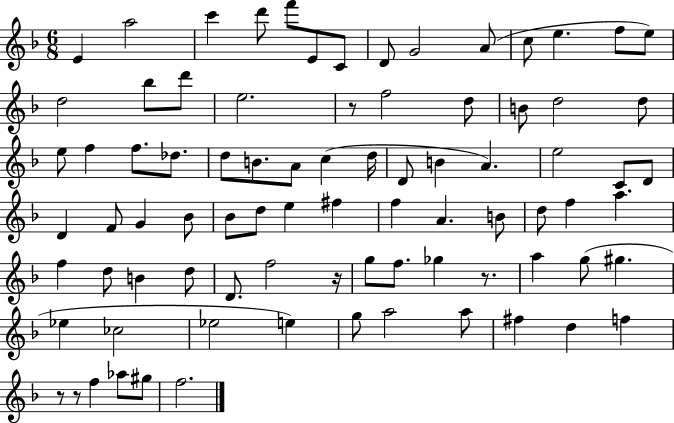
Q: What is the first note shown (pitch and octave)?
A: E4